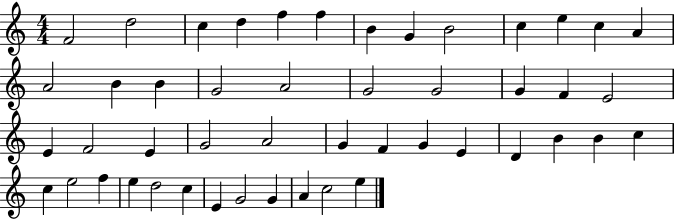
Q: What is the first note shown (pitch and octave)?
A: F4